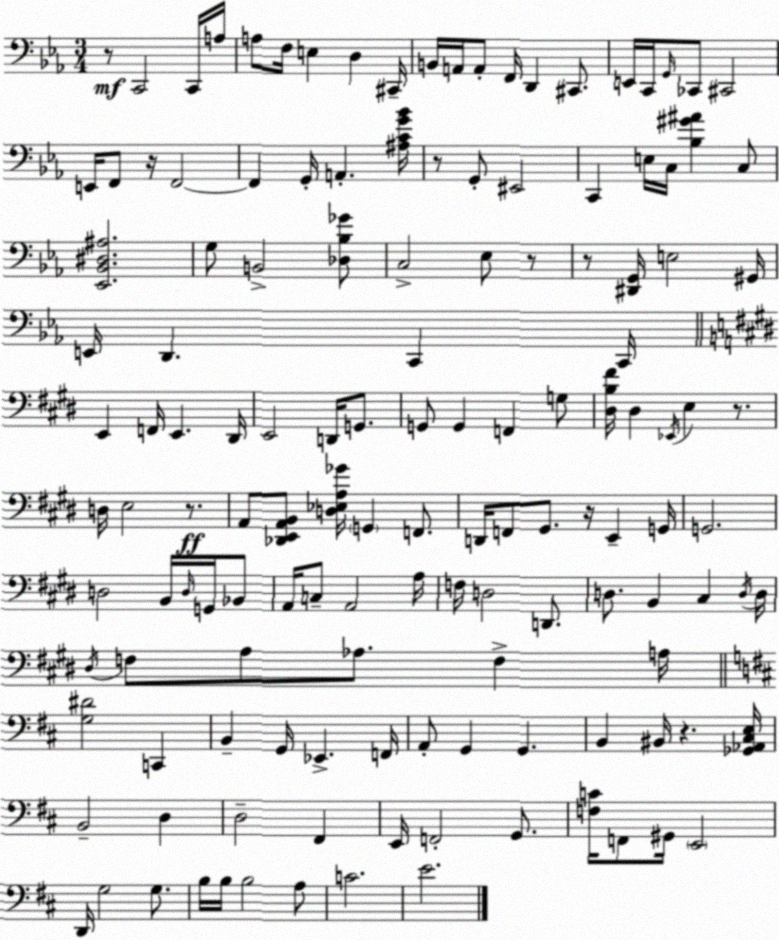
X:1
T:
M:3/4
L:1/8
K:Eb clef=bass
!mf!z C,,4 C,,/2 =A,/2 | =A, F,/2 =E,2 D,2 !tenuto!^C,,/2 | =B,,/2 =A,,/2 .=A,, F,,/2 D,,2 ^C,,3/2 | =E,,/2 C,,/2 {G,,/2} _C,, ^C,,4 |
=E,,/2 F,, z/2 F,,4- | F,,2 .G,,/2 .=A,,3 [^A,CGB]/2 | z .G,, ^E,,4 | C,,2 =E,/2 C,/2 [B,^G^A]2 C, |
[E,,B,,^D,^A,]6 | G, !accent!=B,,4 [_D,_B,_G] | !accent!C,4 E, z | z [^D,,G,,]/2 =E,4 ^G,,/2 |
=E,,/2 D,,3 C,,2 C,,/2 ||
K:E clef=bass
E,,2 =F,,/2 E,,3 D,,/2 | E,,4 =D,,/2 =G,,3/2 | =G,, =G,,2 =F,,2 =G, | [D,B,F]/2 D,2 {/_E,,/2} =E,2 z3/2 |
=D,/2 E,4 !ff!z3/2 | A,, [_D,,E,,A,,B,,] [=D,_E,A,_G]/2 =G,,2 =F,,3/2 | =D,,/2 =F,, G,,3/2 z/2 !tenuto!E,,2 =G,,/2 | =G,,6 |
=D,4 B,,/2 {=D,/2} =G,,/2 _B,, | A,,/2 !tenuto!=C, A,,4 A,/2 | =F,/2 =D,4 =D,,3/2 | =D,3/2 B,,2 C,2 {/=D,/2} =D,/2 |
{/D,/2} =F, A, _A,3/2 !accent!=F,2 =A,/2 ||
K:D clef=bass
[G,^D]4 =C,,2 | !tenuto!B,,2 G,,/2 !accent!_E,,3 =F,,/2 | .A,, G,,2 G,,3 | B,,2 ^B,,/2 z3 [_G,,_A,,C,E,]/2 |
!tenuto!B,,4 D,2 | !tenuto!D,4 F,,2 | E,,/2 .=F,,4 G,,3/2 | [=F,=C]/2 =F,, ^G,,/2 E,,4 |
D,,/2 G,4 G,3/2 | B,/2 B,/2 B,4 A, | =C6 | E6 |]